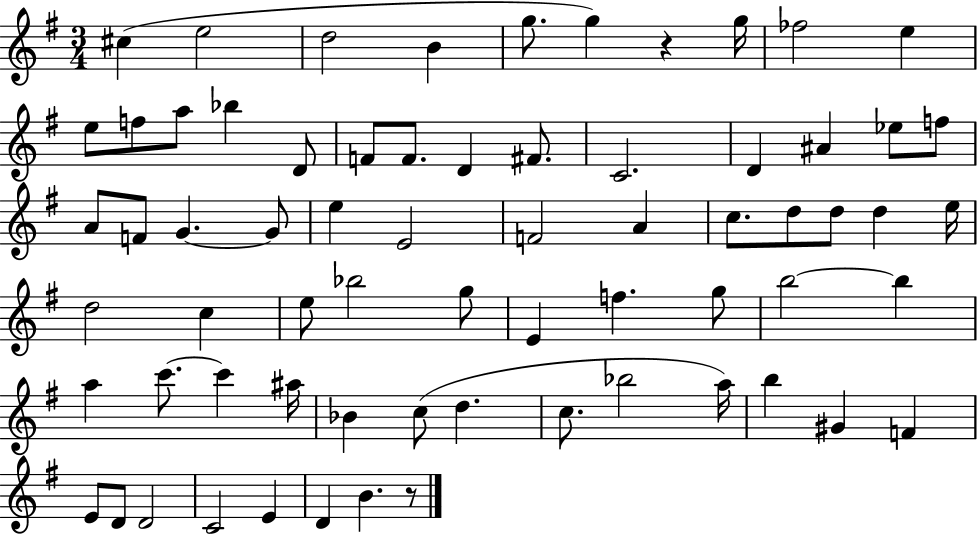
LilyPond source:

{
  \clef treble
  \numericTimeSignature
  \time 3/4
  \key g \major
  cis''4( e''2 | d''2 b'4 | g''8. g''4) r4 g''16 | fes''2 e''4 | \break e''8 f''8 a''8 bes''4 d'8 | f'8 f'8. d'4 fis'8. | c'2. | d'4 ais'4 ees''8 f''8 | \break a'8 f'8 g'4.~ g'8 | e''4 e'2 | f'2 a'4 | c''8. d''8 d''8 d''4 e''16 | \break d''2 c''4 | e''8 bes''2 g''8 | e'4 f''4. g''8 | b''2~ b''4 | \break a''4 c'''8.~ c'''4 ais''16 | bes'4 c''8( d''4. | c''8. bes''2 a''16) | b''4 gis'4 f'4 | \break e'8 d'8 d'2 | c'2 e'4 | d'4 b'4. r8 | \bar "|."
}